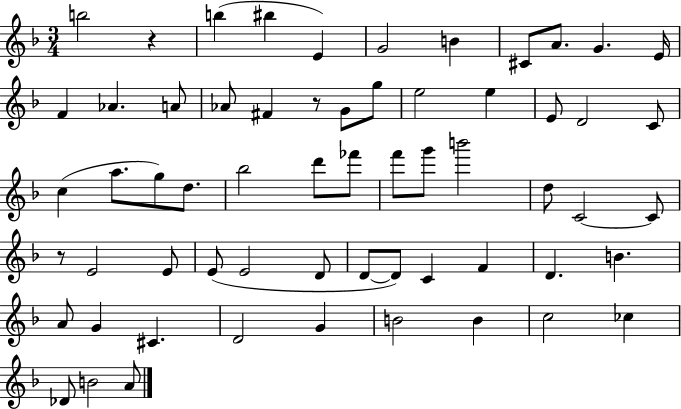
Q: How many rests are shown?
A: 3